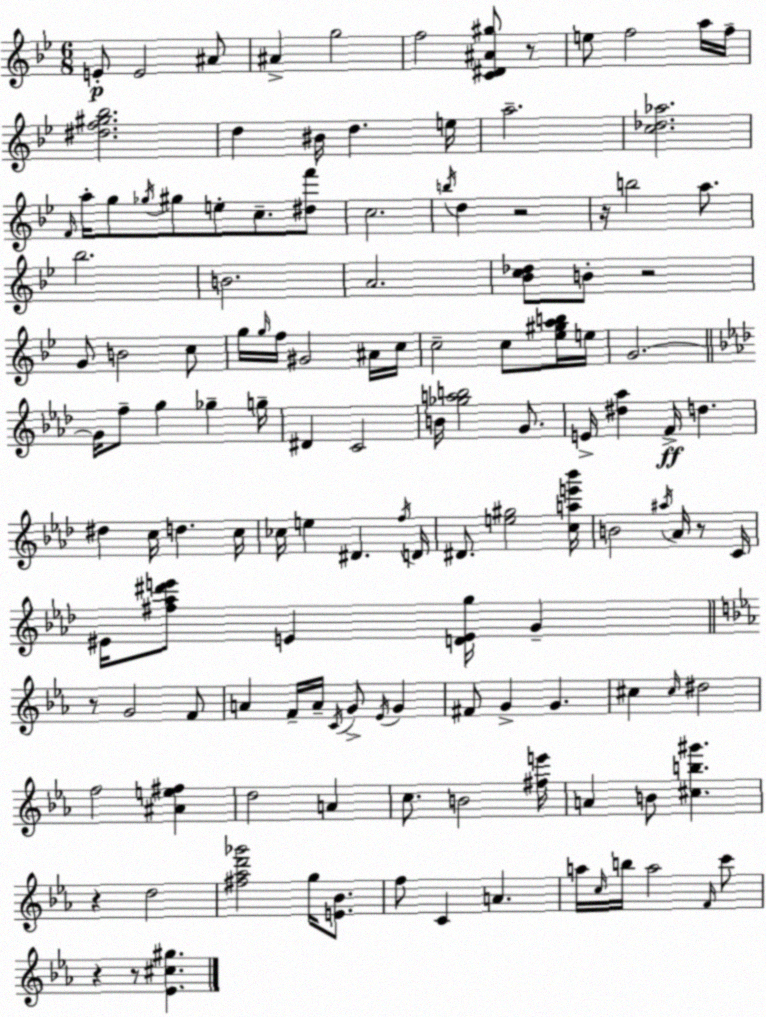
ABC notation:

X:1
T:
M:6/8
L:1/8
K:Bb
!p!.=E =E4 ^A | !accent!^A2 g4 | f4 [C^D^A^g] z | =e f4 a/2 !tenuto!f/2 |
[^df^gb]6 | d2 ^B/2 d3 =e/2 | !tenuto!a6 | [c_d_a]6 |
{F/2} .a/2 g {/_g/2} ^g .=e !tenuto!c3/2 [^df'] | c6 | {/=b/2} d2 z4 | z/2 =b4 a3/2 |
b6 | =B6 | A6 | [Bc_d] .=B z4 |
G =B4 c | g/2 {g/2} f/2 ^G4 ^A/2 c/2 | !tenuto!c4 c [e^ga=b]/2 =e/2 | G6- ||
K:Fm
G/2 !tenuto!f g2 !tenuto!_g2 !tenuto!=g/2 | ^D2 C4 | =B/2 [_g=a=b]4 =G3/2 | !accent!=E/2 [^da]2 !ff!!accent!F/2 =d3 |
^d2 c/2 =d3 c/2 | _c/2 =e2 ^D3 {/f/2} =D/2 | ^D3/2 [=e^g]4 [c=a=e'b']/2 | =B4 {/^a/2} _A/2 z C/2 |
^E/2 [^fa^d'=e'] =E2 [=D=Eg]/2 !tenuto!G2 ||
K:Eb
z G4 F | =A2 !tenuto!F/2 !tenuto!=A/2 {/C/2} !accent!G {/E/2} G2 | ^F !accent!G2 G3 | ^c2 {^c/2} ^d4 |
f4 [^A=e^f]2 | d4 =A2 | c3/2 =B4 [^f=e']/2 | =A2 =B [^c=b^g']3 |
z2 d4 | [^fad'_g']4 =g/2 [=EB]3/2 | f C2 =A3 | =a/2 {c/2} =b/2 =a4 {F/2} c' |
z2 z [E^c^g]3 |]